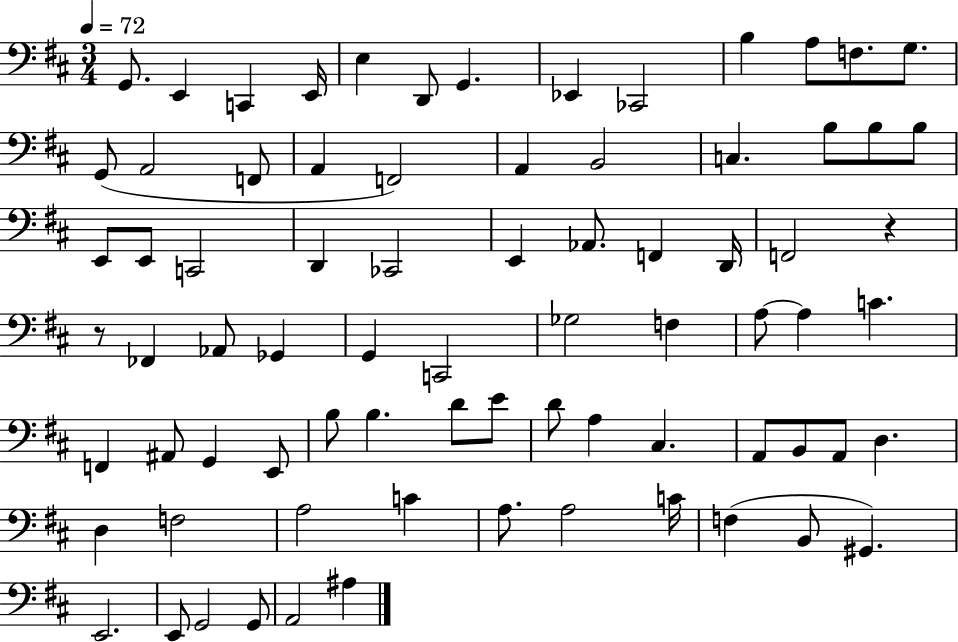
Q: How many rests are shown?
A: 2